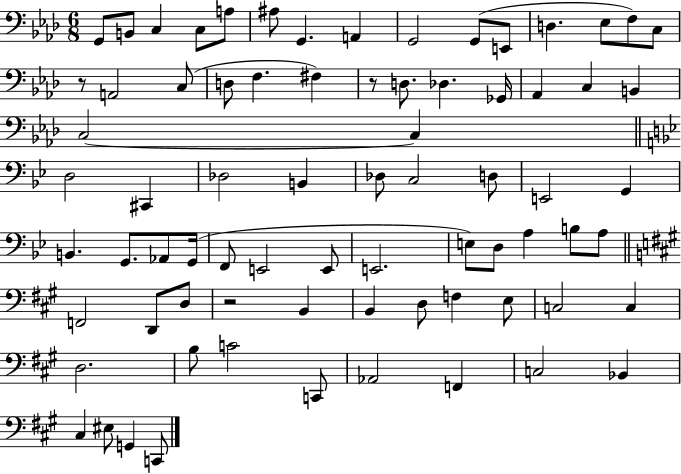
G2/e B2/e C3/q C3/e A3/e A#3/e G2/q. A2/q G2/h G2/e E2/e D3/q. Eb3/e F3/e C3/e R/e A2/h C3/e D3/e F3/q. F#3/q R/e D3/e. Db3/q. Gb2/s Ab2/q C3/q B2/q C3/h C3/q D3/h C#2/q Db3/h B2/q Db3/e C3/h D3/e E2/h G2/q B2/q. G2/e. Ab2/e G2/s F2/e E2/h E2/e E2/h. E3/e D3/e A3/q B3/e A3/e F2/h D2/e D3/e R/h B2/q B2/q D3/e F3/q E3/e C3/h C3/q D3/h. B3/e C4/h C2/e Ab2/h F2/q C3/h Bb2/q C#3/q E#3/e G2/q C2/e